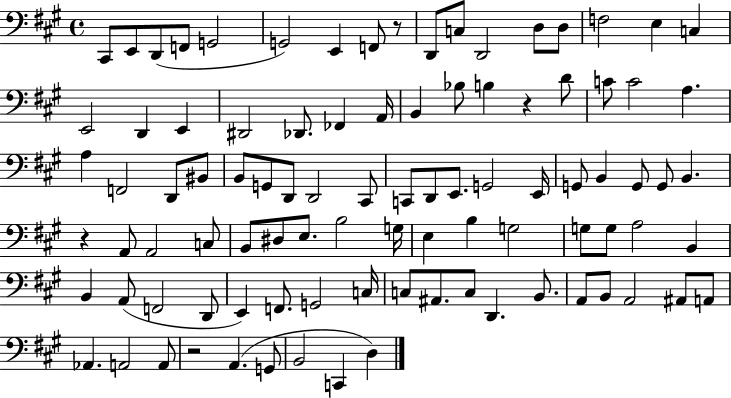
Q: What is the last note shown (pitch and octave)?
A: D3